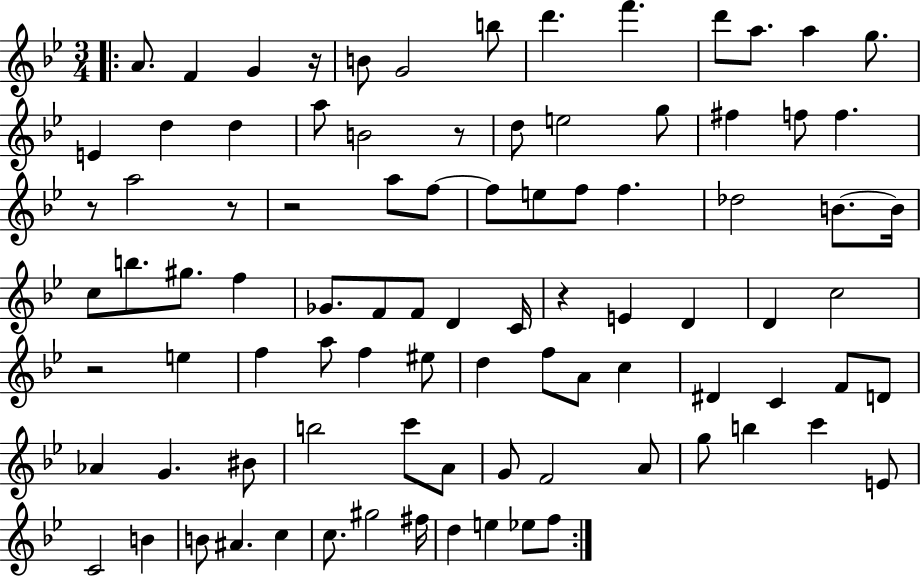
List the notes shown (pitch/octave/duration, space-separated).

A4/e. F4/q G4/q R/s B4/e G4/h B5/e D6/q. F6/q. D6/e A5/e. A5/q G5/e. E4/q D5/q D5/q A5/e B4/h R/e D5/e E5/h G5/e F#5/q F5/e F5/q. R/e A5/h R/e R/h A5/e F5/e F5/e E5/e F5/e F5/q. Db5/h B4/e. B4/s C5/e B5/e. G#5/e. F5/q Gb4/e. F4/e F4/e D4/q C4/s R/q E4/q D4/q D4/q C5/h R/h E5/q F5/q A5/e F5/q E#5/e D5/q F5/e A4/e C5/q D#4/q C4/q F4/e D4/e Ab4/q G4/q. B#4/e B5/h C6/e A4/e G4/e F4/h A4/e G5/e B5/q C6/q E4/e C4/h B4/q B4/e A#4/q. C5/q C5/e. G#5/h F#5/s D5/q E5/q Eb5/e F5/e